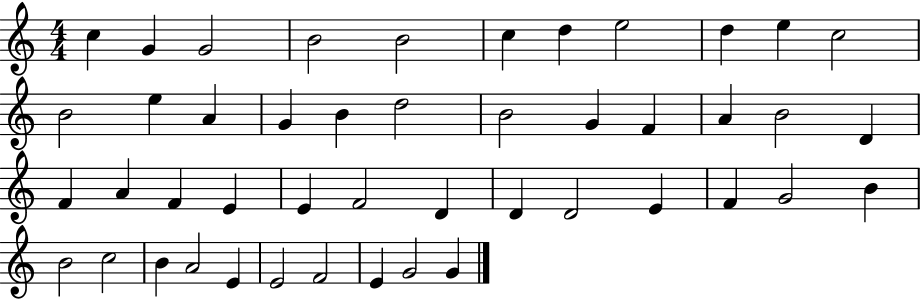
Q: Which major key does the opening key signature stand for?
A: C major